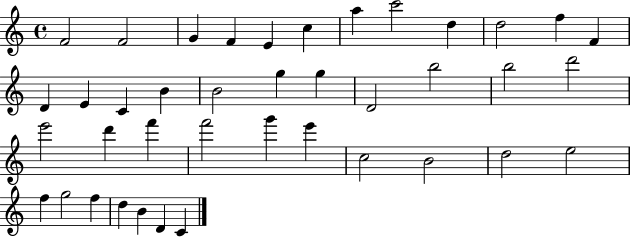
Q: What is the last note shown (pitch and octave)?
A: C4